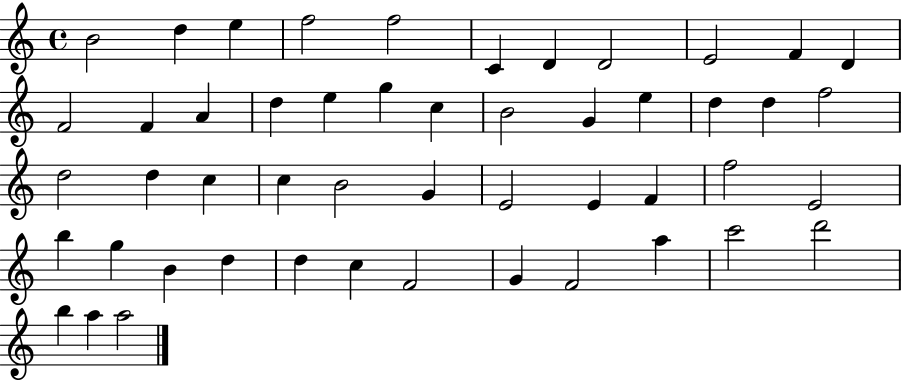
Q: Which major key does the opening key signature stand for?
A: C major